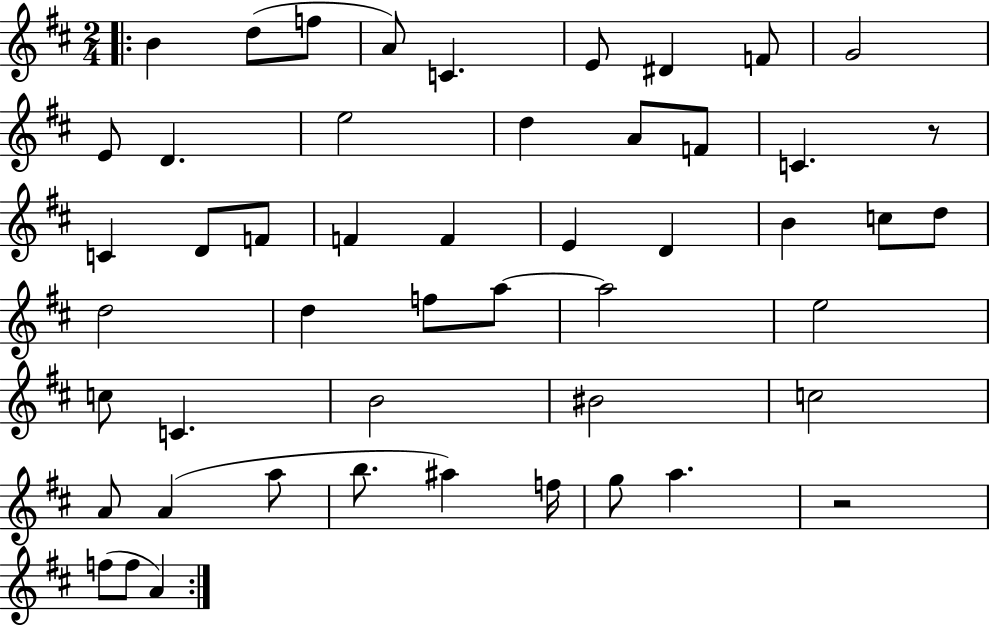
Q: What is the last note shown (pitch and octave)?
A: A4